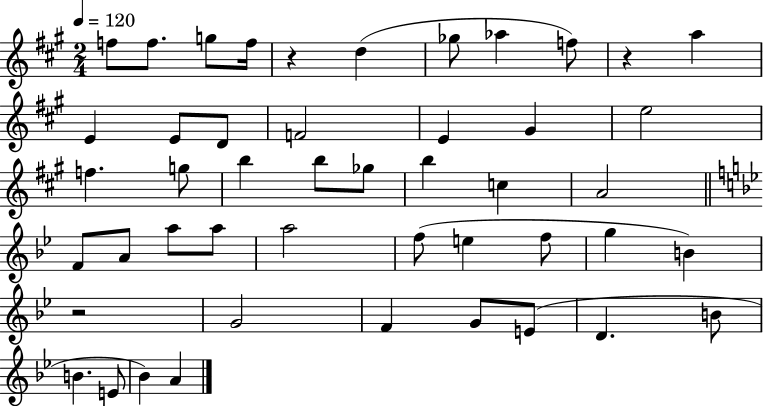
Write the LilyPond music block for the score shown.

{
  \clef treble
  \numericTimeSignature
  \time 2/4
  \key a \major
  \tempo 4 = 120
  f''8 f''8. g''8 f''16 | r4 d''4( | ges''8 aes''4 f''8) | r4 a''4 | \break e'4 e'8 d'8 | f'2 | e'4 gis'4 | e''2 | \break f''4. g''8 | b''4 b''8 ges''8 | b''4 c''4 | a'2 | \break \bar "||" \break \key g \minor f'8 a'8 a''8 a''8 | a''2 | f''8( e''4 f''8 | g''4 b'4) | \break r2 | g'2 | f'4 g'8 e'8( | d'4. b'8 | \break b'4. e'8 | bes'4) a'4 | \bar "|."
}